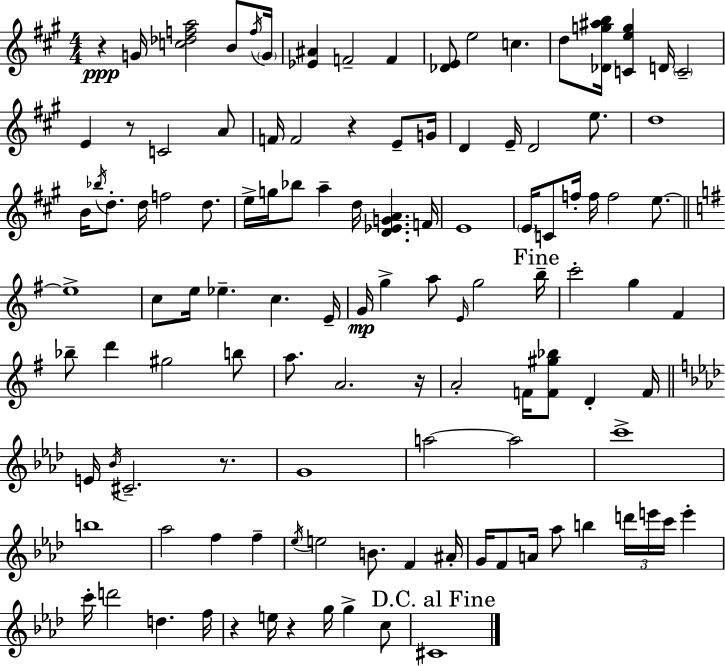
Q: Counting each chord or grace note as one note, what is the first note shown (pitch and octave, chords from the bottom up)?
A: G4